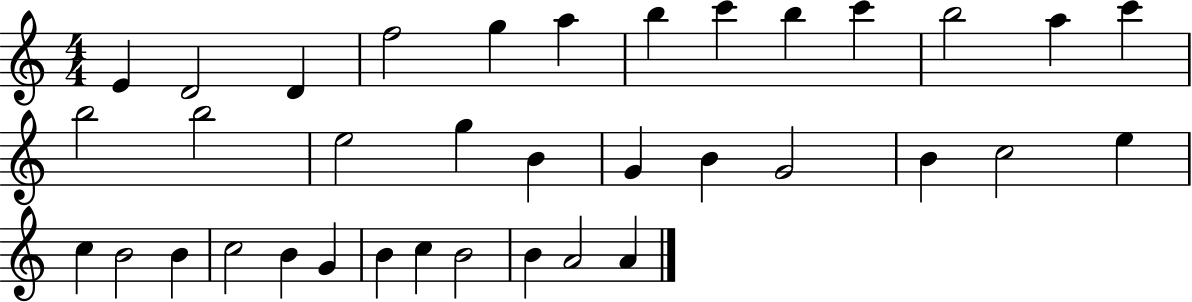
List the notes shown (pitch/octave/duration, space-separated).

E4/q D4/h D4/q F5/h G5/q A5/q B5/q C6/q B5/q C6/q B5/h A5/q C6/q B5/h B5/h E5/h G5/q B4/q G4/q B4/q G4/h B4/q C5/h E5/q C5/q B4/h B4/q C5/h B4/q G4/q B4/q C5/q B4/h B4/q A4/h A4/q